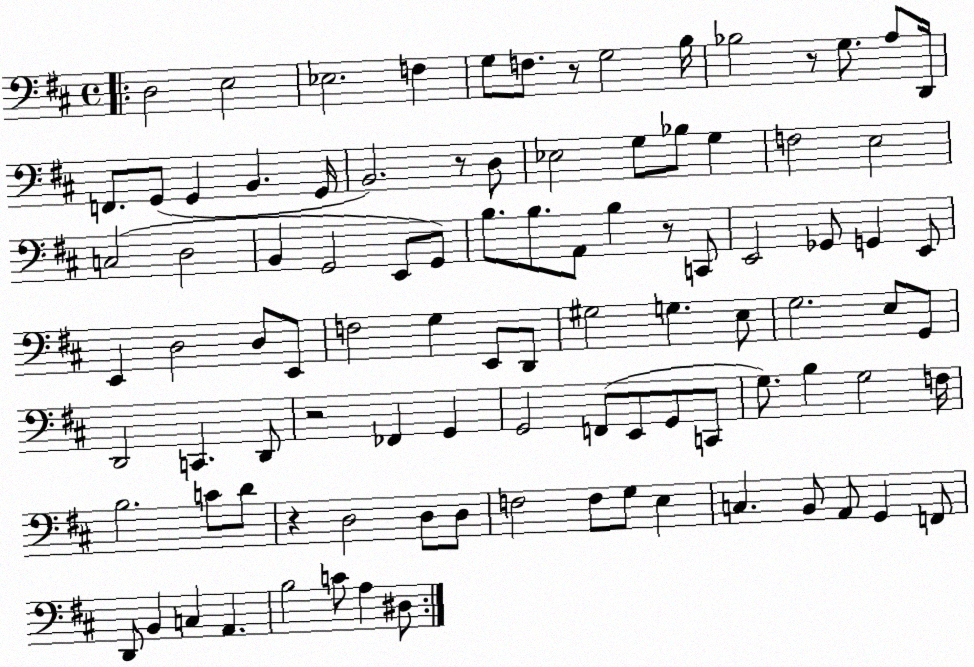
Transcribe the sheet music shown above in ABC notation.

X:1
T:
M:C
L:1/8
K:D clef=bass
|: D,4 E,4 | _E,6 =F,2 | G, =F,3/2 z G,4 B,/2 | _B,4 z G,3/2 A, D,,/2 |
=F,,3/2 (G,, G,,2 B,,3 G,,/2 | B,,6) z D, | _E,4 G, _B, G,2 | =F,4 E,4 |
(=C,4 D,4 | B,,2 G,,4 E,, G,,) | B,3/2 B,3/2 A,, B,2 z =C,, | E,,4 _G,, =G,,2 E,, |
E,,2 D,4 D, E,, | =F,4 G,2 E,, D,, | ^G,4 =G,3 E, | G,6 E, G,, |
D,,4 =C,,3 D,, | z4 _F,,2 G,,2 | G,,4 (=F,, E,, G,, =C,, | G,3/2) B,2 G,4 =F,/2 |
B,6 =C D | z2 D,4 D, D, | =F,4 =F, G, E,2 | =C,3 B,, A,, G,,2 =F,, |
D,, B,,2 =C,2 A,,3 | B,4 =C A,2 ^D, :|